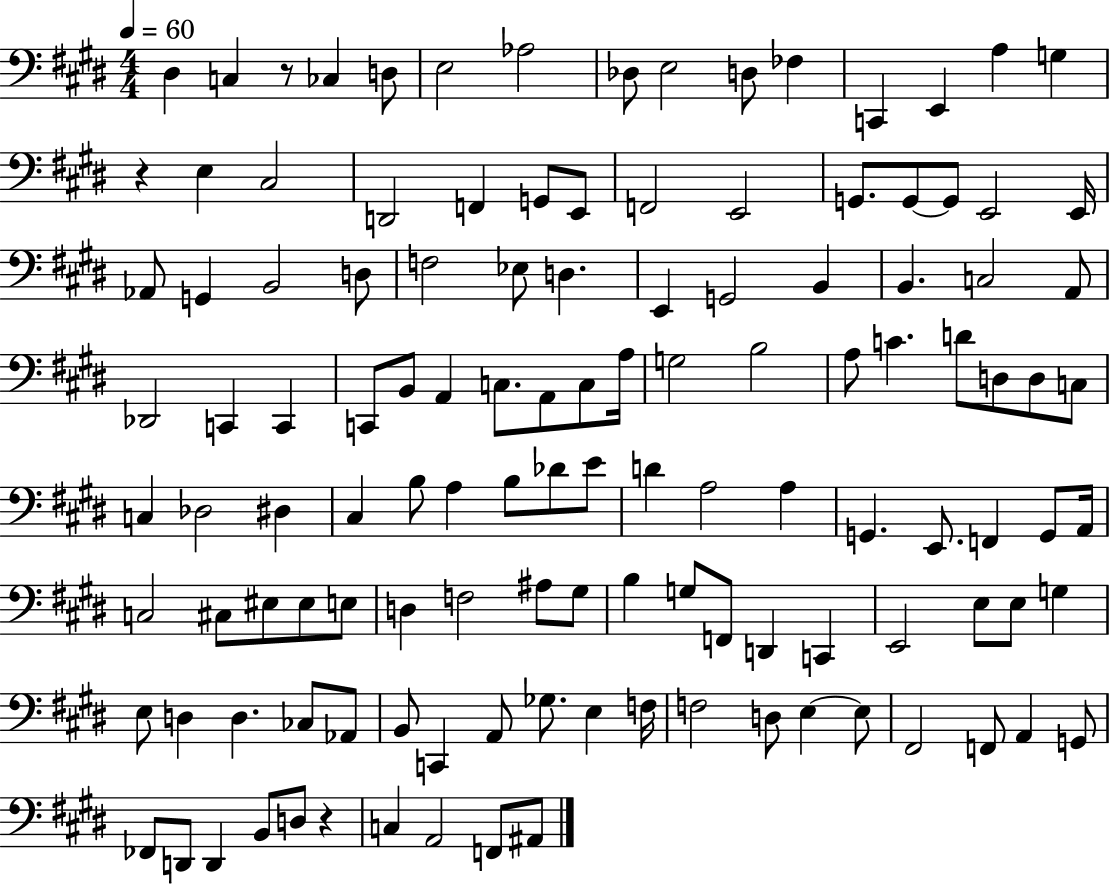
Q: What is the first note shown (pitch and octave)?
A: D#3